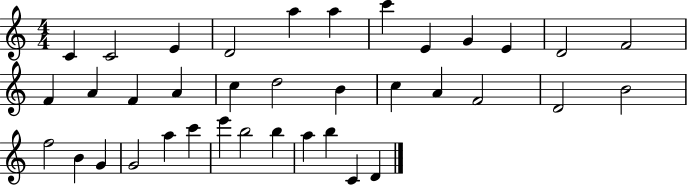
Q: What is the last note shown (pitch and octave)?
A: D4